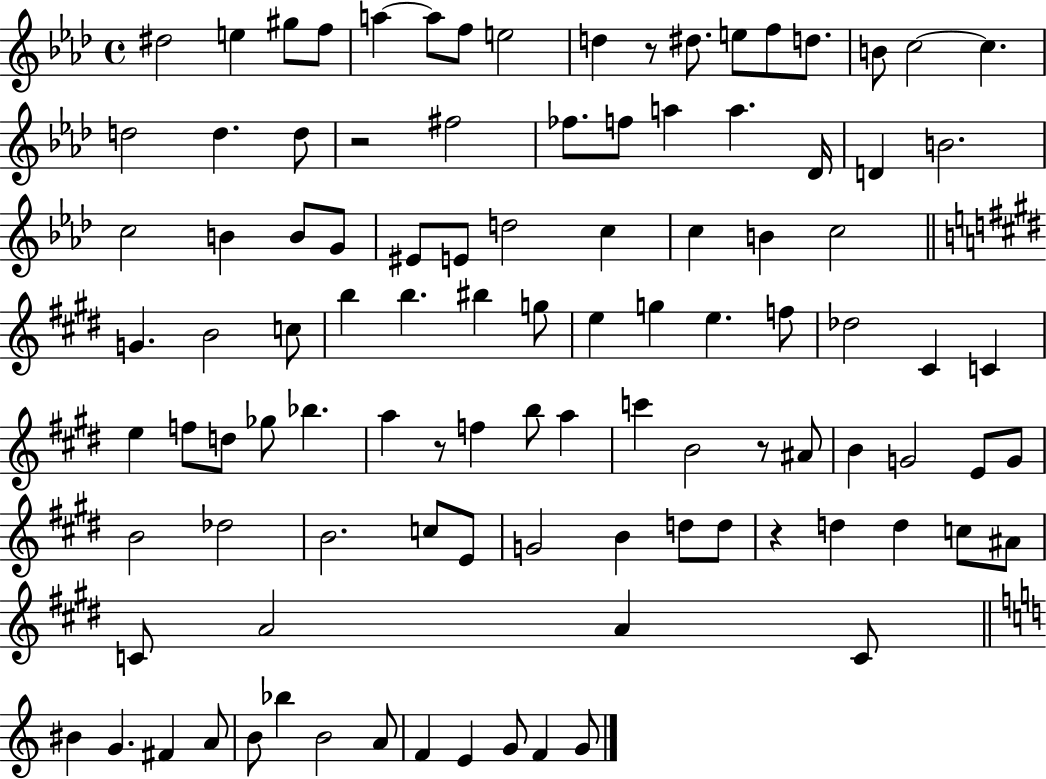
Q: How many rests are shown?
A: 5